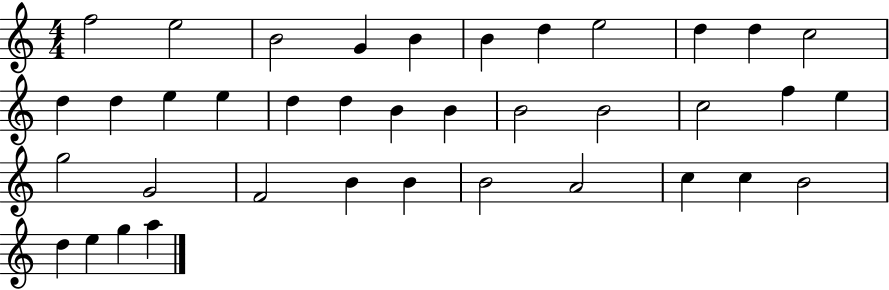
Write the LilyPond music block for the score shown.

{
  \clef treble
  \numericTimeSignature
  \time 4/4
  \key c \major
  f''2 e''2 | b'2 g'4 b'4 | b'4 d''4 e''2 | d''4 d''4 c''2 | \break d''4 d''4 e''4 e''4 | d''4 d''4 b'4 b'4 | b'2 b'2 | c''2 f''4 e''4 | \break g''2 g'2 | f'2 b'4 b'4 | b'2 a'2 | c''4 c''4 b'2 | \break d''4 e''4 g''4 a''4 | \bar "|."
}